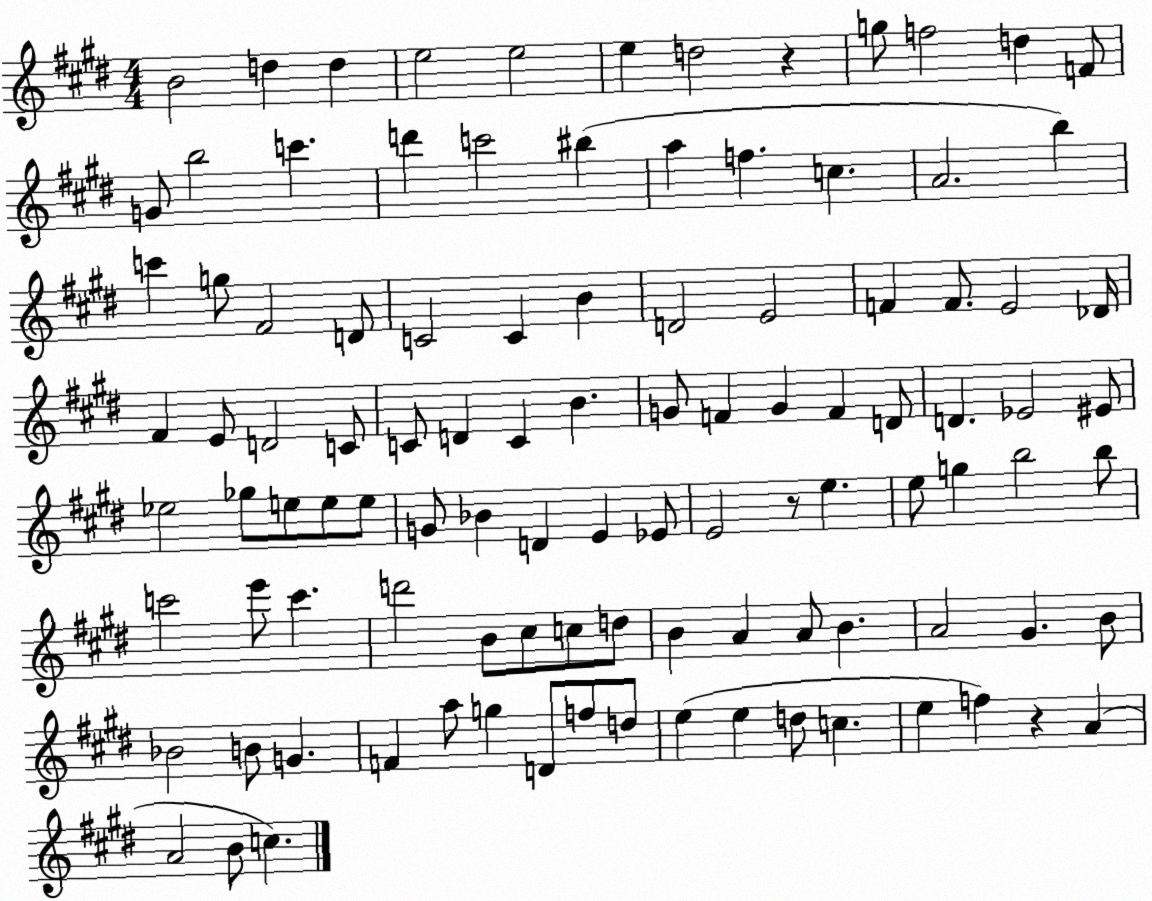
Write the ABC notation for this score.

X:1
T:
M:4/4
L:1/8
K:E
B4 =d2 =d2 | e4 e4 | e2 =d4 z2 | =g =f4 =d2 =F |
=G b4 =c'3 | =d'2 =c'4 (^b2 | a2 =f3 =c3 | A6 b2) |
=c'2 =g F4 =D | =C4 =C2 B2 | =D4 E4 | =F2 =F3/2 E4 _D/2 |
F2 E =D4 =C | =C =D2 =C2 B3 | =G =F2 =G2 =F2 =D | =D3 _E4 ^E |
_e4 _g =e =e =e | =G _B2 =D2 E2 _E | E4 z e3 | e =g2 b4 b |
=c'4 e' =c'3 | =d'4 B c =c =d | B2 A2 A B3 | A4 G3 B |
_B4 =B =G3 | =F2 a =g2 =D =f =d | (e2 e2 =d =c3 | e2 =f2) z2 (A2 |
A4 B =c3) |]